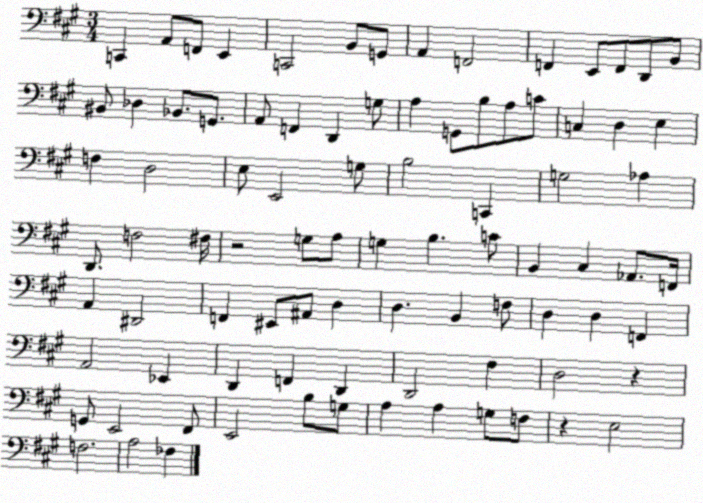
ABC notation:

X:1
T:
M:3/4
L:1/8
K:A clef=bass
=C,,2 A,, =F,, E,,2 | =C,,4 B,, =G,, | A,,2 =F,,4 | =F,,2 E,, =F,, D,, B,, |
^B,, _D,2 _B,,3/2 =G,,3/2 | A,, =F,,2 D,,2 =G, | A,2 =G,, B, A, =C | =C,2 D,2 E,2 |
=F,2 D,4 | E, E,,4 =G, | B,4 =C,,2 | =G,4 _A,2 |
D,,3/2 =F,4 ^F,/2 | z4 =G, A, | =G,2 B,3 =C | B,,2 C,2 _A,,3/2 =F,,/2 |
A,,2 ^D,,4 | =F,,2 ^E,, ^A,, D,2 | D,3 B,,2 =F, | D,2 D,2 =F,,2 |
A,,4 _E,,2 | D,,2 =F,,2 D,,2 | D,,4 F,2 | D,4 z2 |
=G,, E,,4 F,, | E,,4 B, =G, | A,2 A,2 =G, =F, | z2 E,4 |
=F,6 | A,4 _F,2 |]